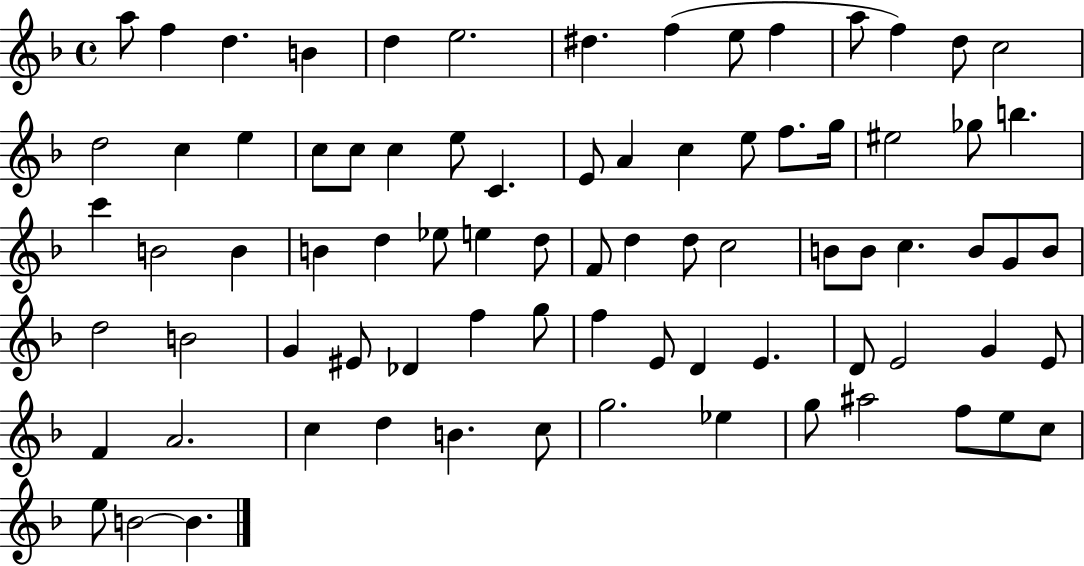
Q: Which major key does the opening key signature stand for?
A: F major